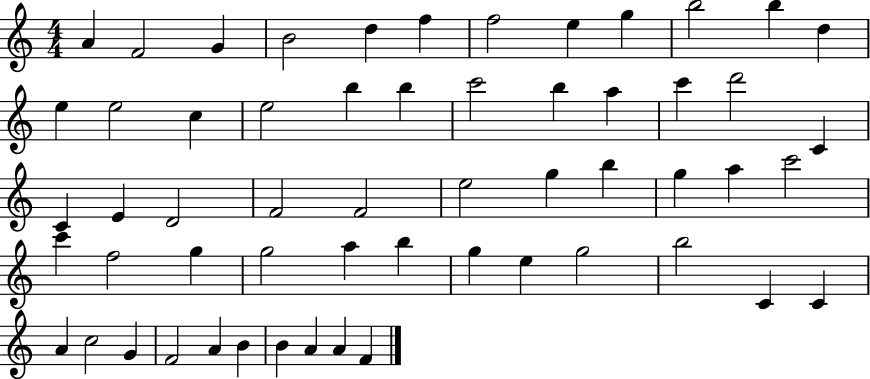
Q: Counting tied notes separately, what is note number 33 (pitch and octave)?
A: G5